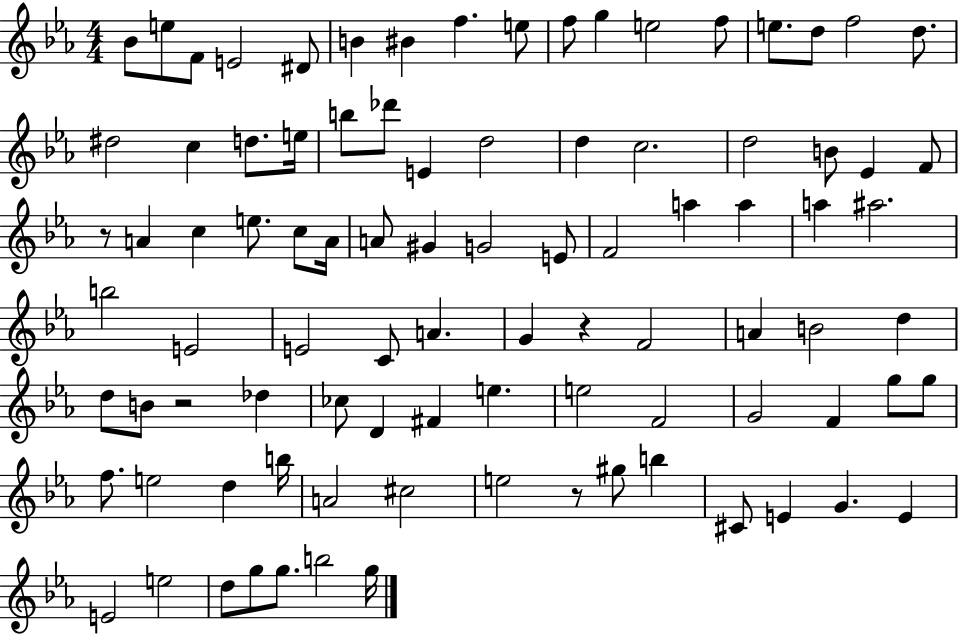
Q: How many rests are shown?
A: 4